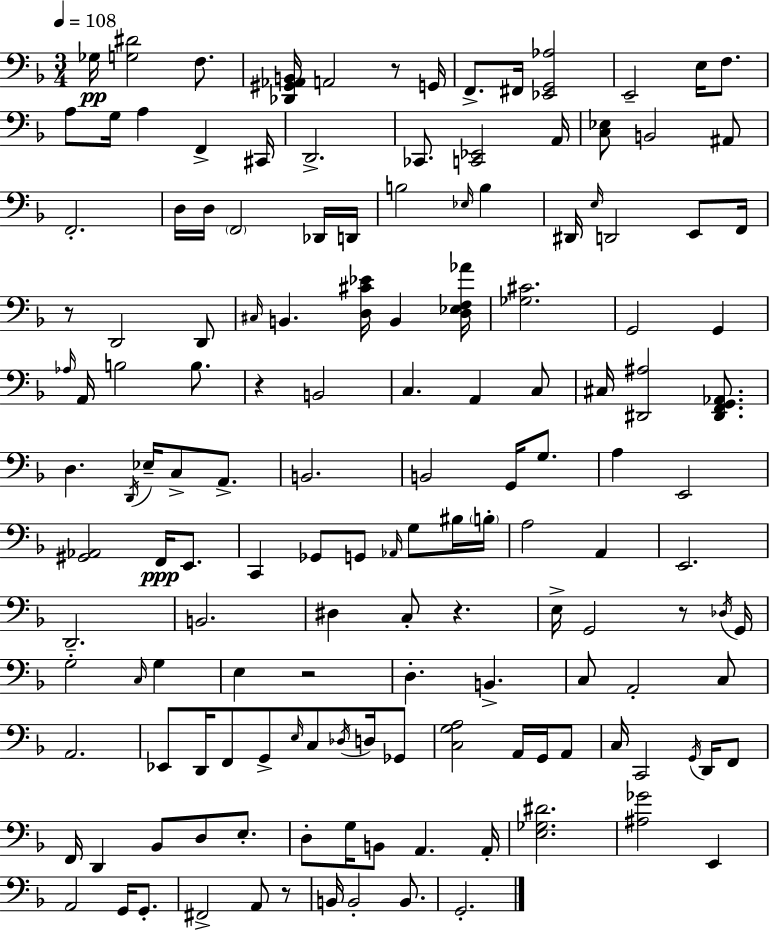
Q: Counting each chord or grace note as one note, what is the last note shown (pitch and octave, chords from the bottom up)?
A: G2